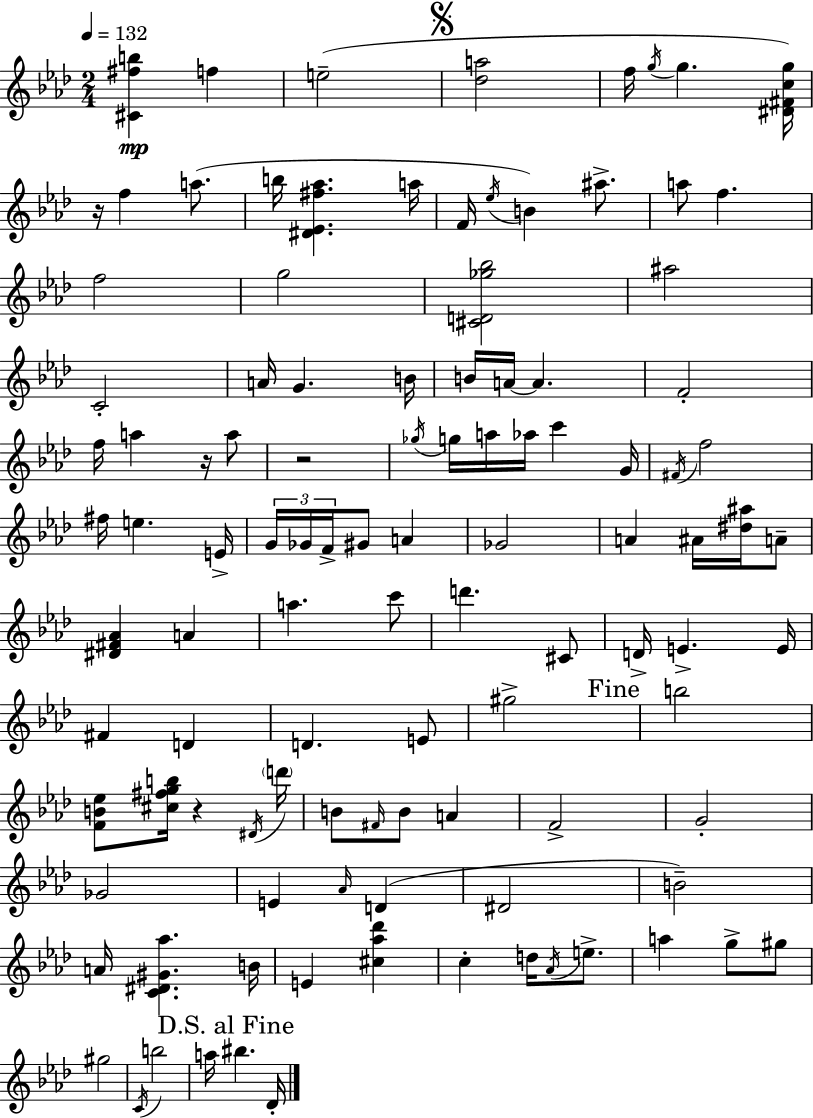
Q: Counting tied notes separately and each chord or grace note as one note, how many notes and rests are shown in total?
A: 108